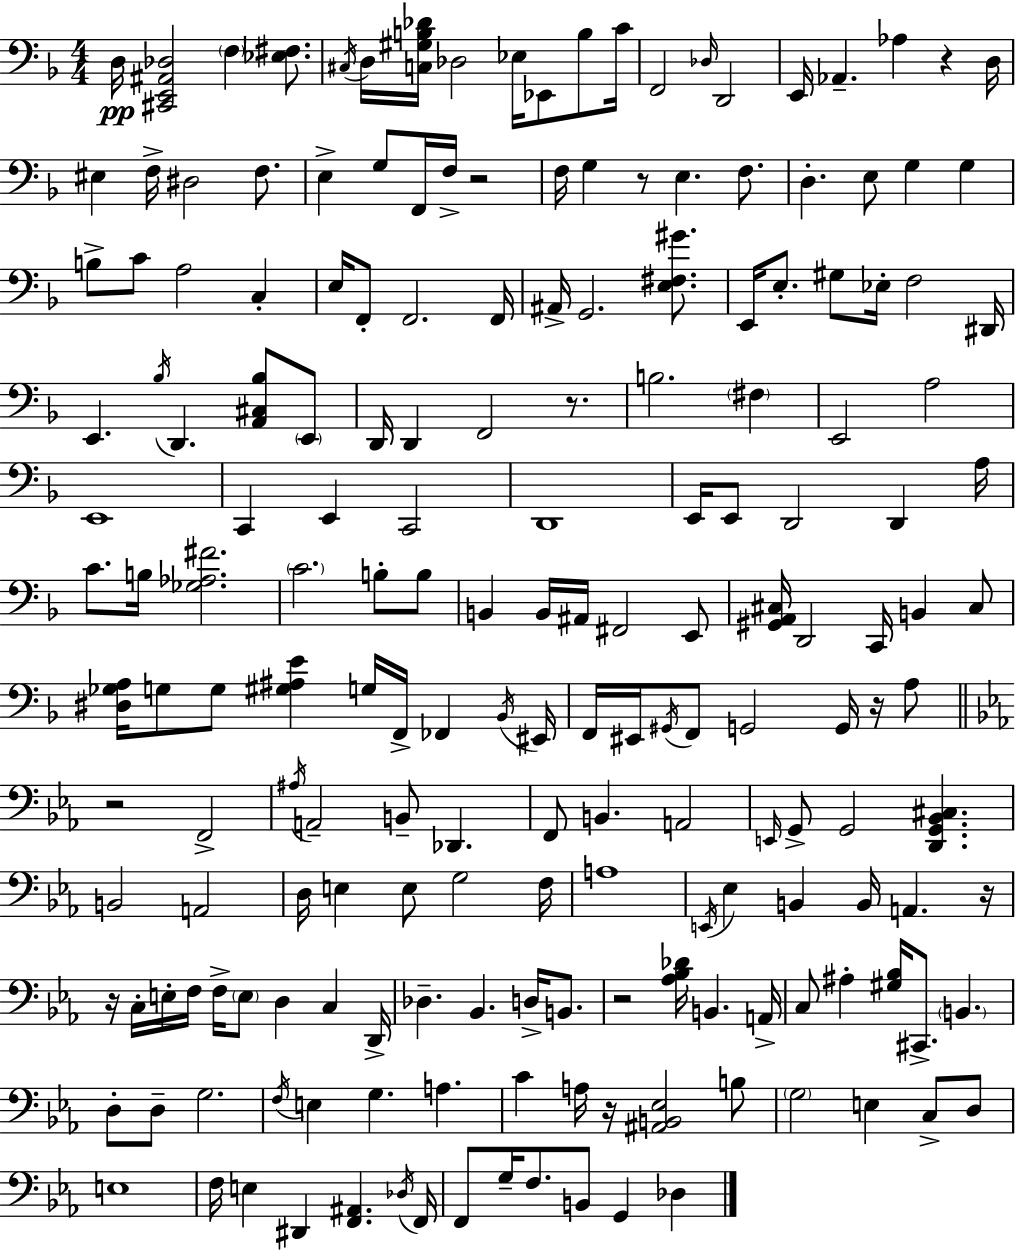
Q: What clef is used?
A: bass